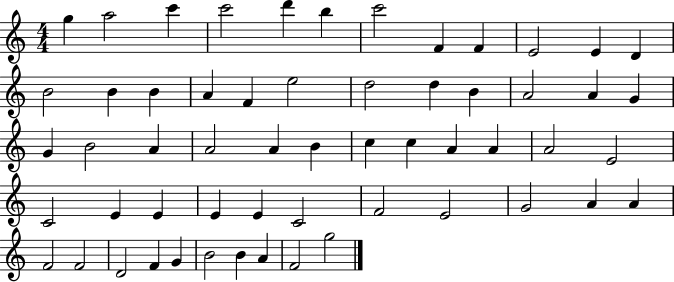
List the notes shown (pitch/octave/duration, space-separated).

G5/q A5/h C6/q C6/h D6/q B5/q C6/h F4/q F4/q E4/h E4/q D4/q B4/h B4/q B4/q A4/q F4/q E5/h D5/h D5/q B4/q A4/h A4/q G4/q G4/q B4/h A4/q A4/h A4/q B4/q C5/q C5/q A4/q A4/q A4/h E4/h C4/h E4/q E4/q E4/q E4/q C4/h F4/h E4/h G4/h A4/q A4/q F4/h F4/h D4/h F4/q G4/q B4/h B4/q A4/q F4/h G5/h